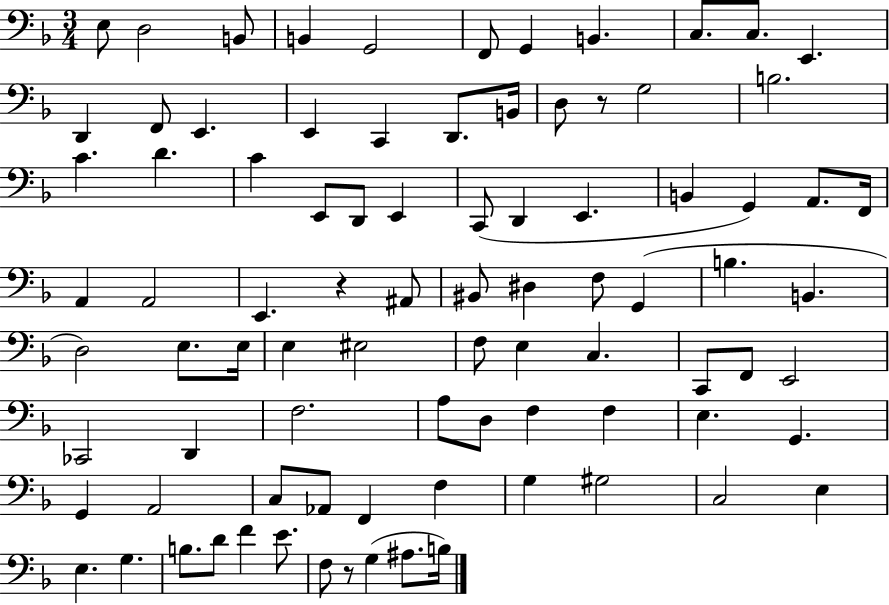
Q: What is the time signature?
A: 3/4